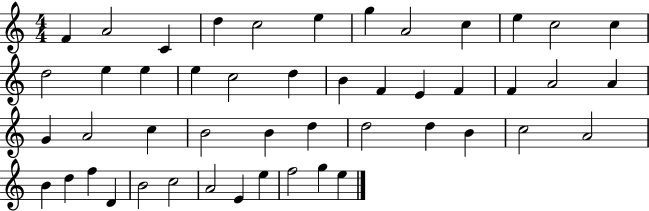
{
  \clef treble
  \numericTimeSignature
  \time 4/4
  \key c \major
  f'4 a'2 c'4 | d''4 c''2 e''4 | g''4 a'2 c''4 | e''4 c''2 c''4 | \break d''2 e''4 e''4 | e''4 c''2 d''4 | b'4 f'4 e'4 f'4 | f'4 a'2 a'4 | \break g'4 a'2 c''4 | b'2 b'4 d''4 | d''2 d''4 b'4 | c''2 a'2 | \break b'4 d''4 f''4 d'4 | b'2 c''2 | a'2 e'4 e''4 | f''2 g''4 e''4 | \break \bar "|."
}